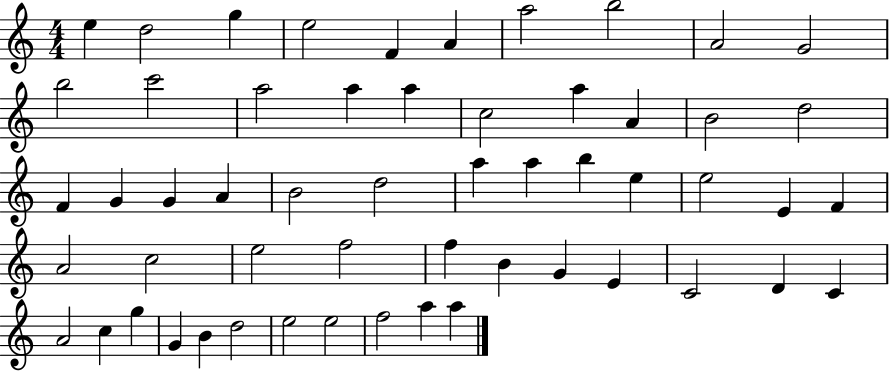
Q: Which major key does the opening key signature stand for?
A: C major